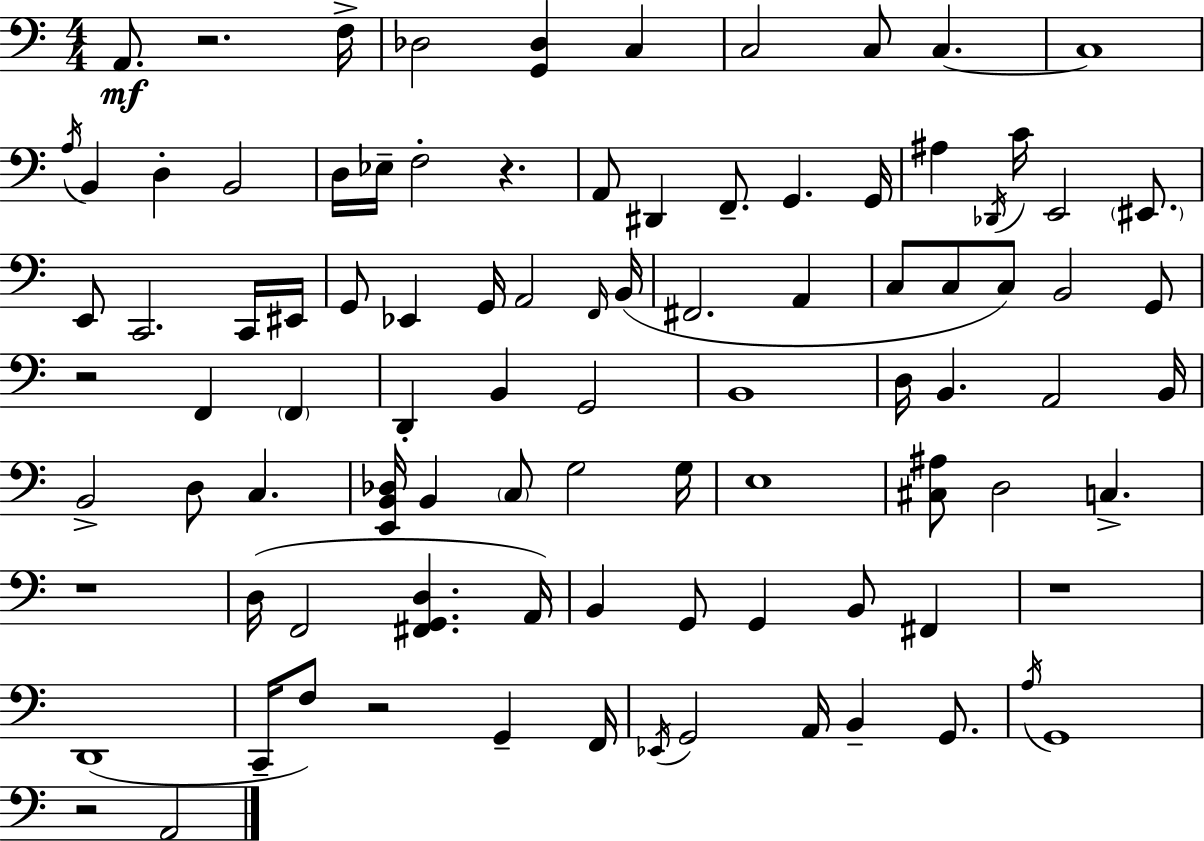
{
  \clef bass
  \numericTimeSignature
  \time 4/4
  \key a \minor
  a,8.\mf r2. f16-> | des2 <g, des>4 c4 | c2 c8 c4.~ | c1 | \break \acciaccatura { a16 } b,4 d4-. b,2 | d16 ees16-- f2-. r4. | a,8 dis,4 f,8.-- g,4. g,16 | ais4 \acciaccatura { des,16 } c'16 e,2 \parenthesize eis,8. | \break e,8 c,2. c,16 eis,16 | g,8 ees,4 g,16 a,2 \grace { f,16 } b,16( | fis,2. a,4 | c8 c8 c8) b,2 g,8 | \break r2 f,4 \parenthesize f,4 | d,4-. b,4 g,2 | b,1 | d16 b,4. a,2 b,16 | \break b,2-> d8 c4. | <e, b, des>16 b,4 \parenthesize c8 g2 g16 | e1 | <cis ais>8 d2 c4.-> | \break r1 | d16( f,2 <fis, g, d>4. a,16) | b,4 g,8 g,4 b,8 fis,4 | r1 | \break d,1( | c,16-- f8) r2 g,4-- f,16 | \acciaccatura { ees,16 } g,2 a,16 b,4-- g,8. | \acciaccatura { a16 } g,1 | \break r2 a,2 | \bar "|."
}